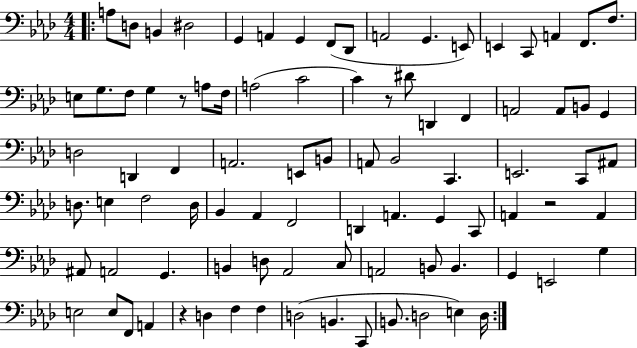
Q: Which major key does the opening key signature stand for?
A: Ab major